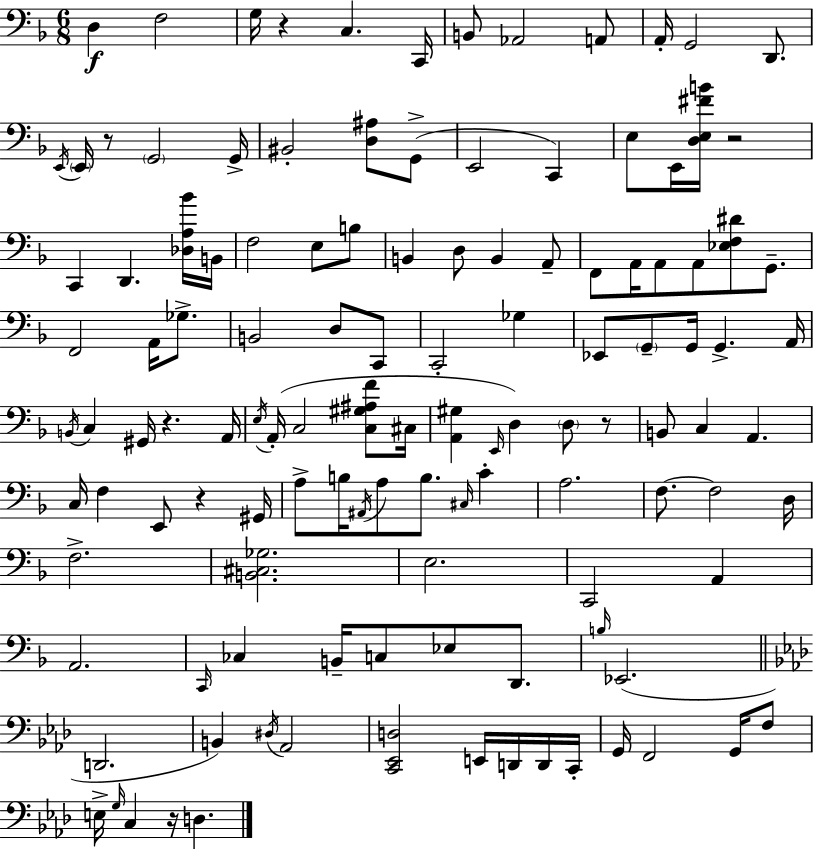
D3/q F3/h G3/s R/q C3/q. C2/s B2/e Ab2/h A2/e A2/s G2/h D2/e. {E2/s} E2/s R/e G2/h G2/s B#2/h [D3,A#3]/e G2/e E2/h C2/q E3/e E2/s [D3,E3,F#4,B4]/s R/h C2/q D2/q. [Db3,A3,Bb4]/s B2/s F3/h E3/e B3/e B2/q D3/e B2/q A2/e F2/e A2/s A2/e A2/e [Eb3,F3,D#4]/e G2/e. F2/h A2/s Gb3/e. B2/h D3/e C2/e C2/h Gb3/q Eb2/e G2/e G2/s G2/q. A2/s {B2/s} C3/q G#2/s R/q. A2/s {E3/s} A2/s C3/h [C3,G#3,A#3,F4]/e C#3/s [A2,G#3]/q {E2/s} D3/q D3/e R/e B2/e C3/q A2/q. C3/s F3/q E2/e R/q G#2/s A3/e B3/s {A#2/s} A3/e B3/e. {C#3/s} C4/q A3/h. F3/e. F3/h D3/s F3/h. [B2,C#3,Gb3]/h. E3/h. C2/h A2/q A2/h. {C2/s} Cb3/q B2/s C3/e Eb3/e D2/e. {B3/s} Eb2/h. D2/h. B2/q {D#3/s} Ab2/h [C2,Eb2,D3]/h E2/s D2/s D2/s C2/s G2/s F2/h G2/s F3/e E3/s {G3/s} C3/q R/s D3/q.